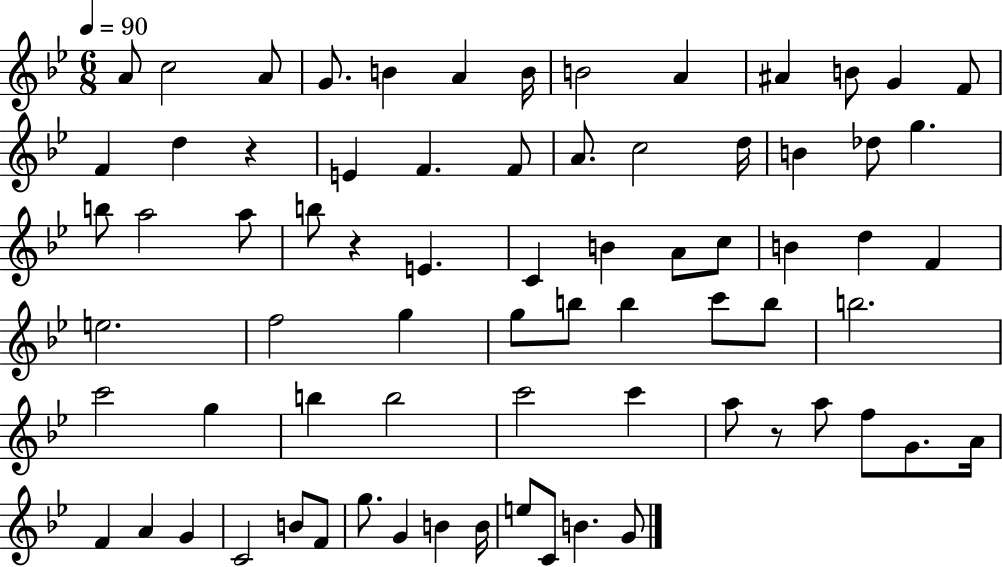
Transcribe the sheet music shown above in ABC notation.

X:1
T:
M:6/8
L:1/8
Q:1/4=90
K:Bb
A c4 A | G3/2 =B2 A2 =B/2 | =B4 A2 | ^A2 =B G2 F |
F2 d2 z2 | =E2 F3 F | A3/2 c4 d/2 | =B2 _d g3 |
=b a4 a | =b z2 =E3 | C2 =B2 A c | =B2 d2 F2 |
=e6 | f4 g2 | g =b =b2 c' =b | =b6 |
c'4 g2 | =b2 =b4 | c'4 c'2 | a z a f G3/2 A/2 |
F2 A2 G2 | C4 =B F | g3/2 G2 =B2 =B/2 | =e C =B3 G |]